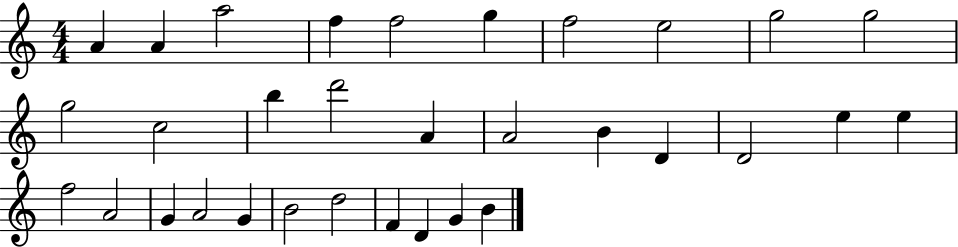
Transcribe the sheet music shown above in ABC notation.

X:1
T:
M:4/4
L:1/8
K:C
A2 A2 a4 | f2 f4 g2 | f4 e4 | g4 g4 |
g4 c4 | b2 d'4 A2 | A4 B2 D2 | D4 e2 e2 |
f4 A4 | G2 A4 G2 | B4 d4 | F2 D2 G2 B2 |]